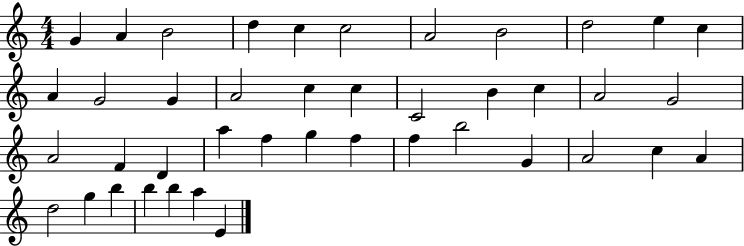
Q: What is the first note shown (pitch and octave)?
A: G4